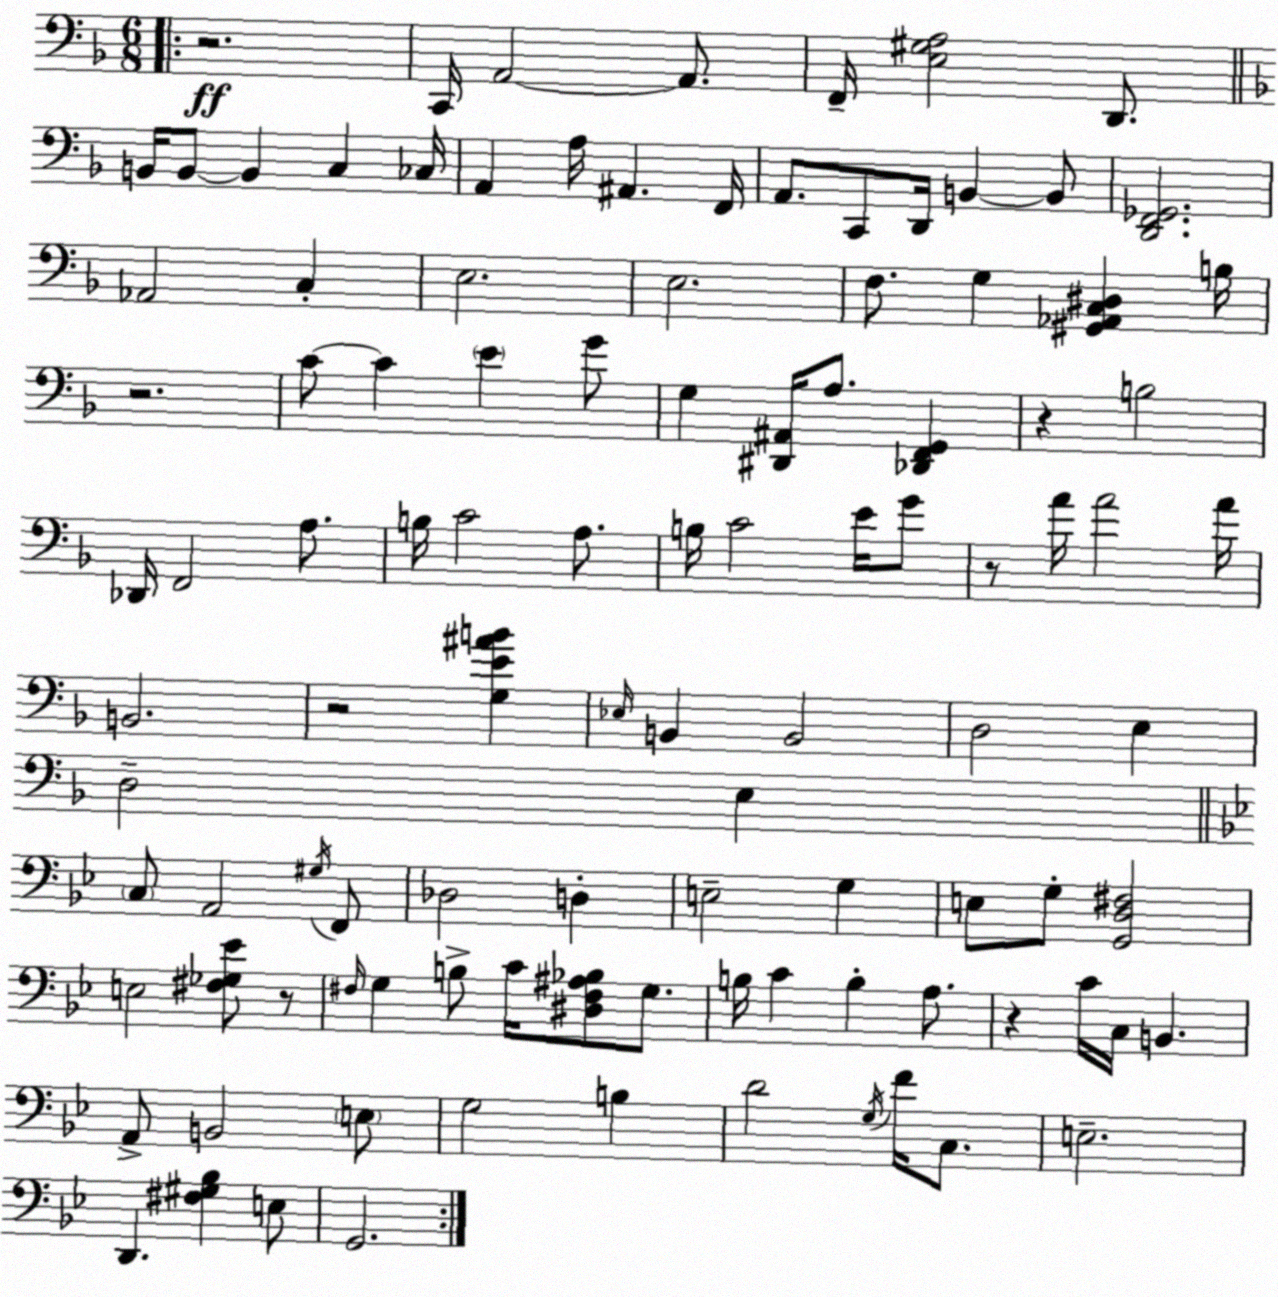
X:1
T:
M:6/8
L:1/8
K:F clef=bass
|: !ff!z6 | C,,/2 A,,4- A,,3/2 | !tenuto!F,,/2 [E,^G,A,]4 D,,3/2 ||
K:F clef=bass
=B,,/2 =B,,- =B,,2 C,2 _C,/2 | A,,2 A,/2 ^A,,3 F,,/2 | A,,3/2 C,, D,,/2 =B,,2- =B,, | [D,,F,,_G,,]6 |
_A,,4 .C,2 | E,6 | E,6 | F,3/2 G,2 [^G,,_A,,C,^D,]2 =B,/2 |
z6 | C- C2 E2 G | G,2 [^D,,^A,,]/2 =A,3/2 [_D,,F,,G,,]2 | z2 =B,4 |
_D,,/2 F,,4 A,3/2 | =B,/2 C4 A,3/2 | =B,/2 C4 E/2 G | z A/2 A4 A/2 |
=B,,6 | z4 [G,E^A=B]2 | {_E,/2} =B,,2 =B,,4 | D,4 E,2 |
!tenuto!D,4 E,2 ||
K:Bb clef=bass
C, A,,4 {/^G,/2} F,, | _D,4 .=D,2 | !tenuto!=E,4 G,2 | =E, .G, [G,,D,^F,]4 |
=E,4 [^F,_G,_E] z | {^F,/2} G,2 !accent!=B, C/2 [^D,^F,^A,_B,] G,3/2 | =B,/2 C2 .=B,2 A,3/2 | z2 C/2 C,/2 =B,,3 |
!accent!A,, =B,,4 =E, | G,4 =B,2 | D4 {/G,/2} F/2 C,3/2 | !tenuto!=E,6 |
D,,3 [^F,^G,B,]2 =E, | G,,6 :|